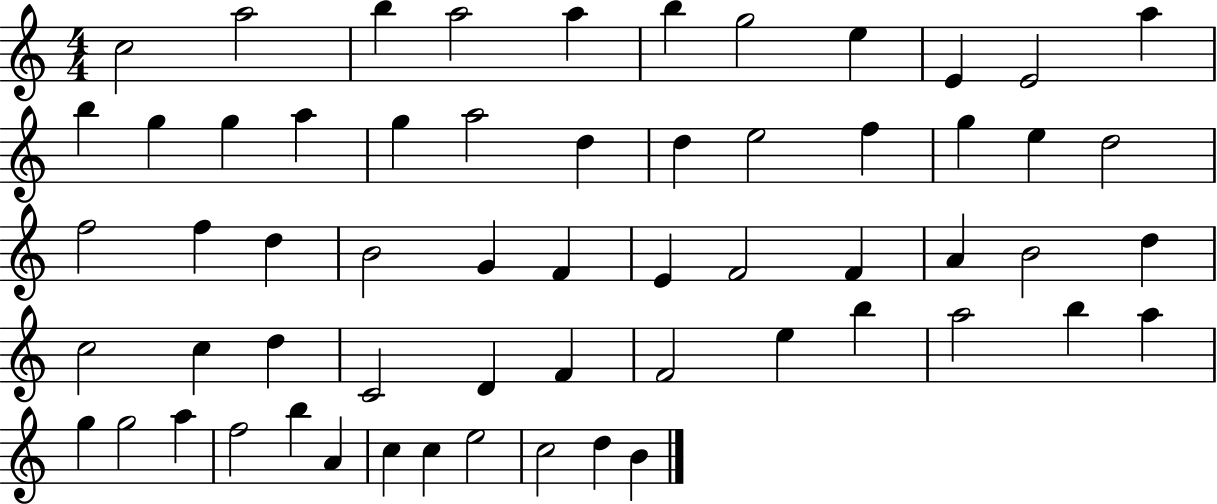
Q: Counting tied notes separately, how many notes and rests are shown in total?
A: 60